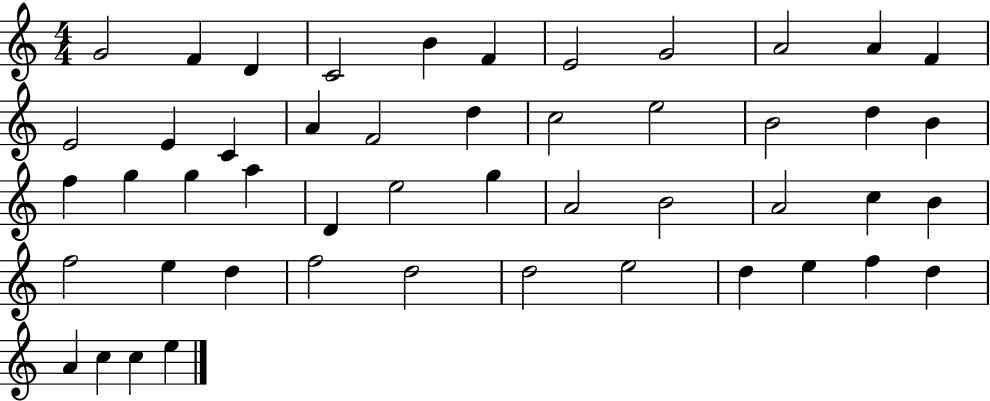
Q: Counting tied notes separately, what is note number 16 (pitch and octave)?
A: F4